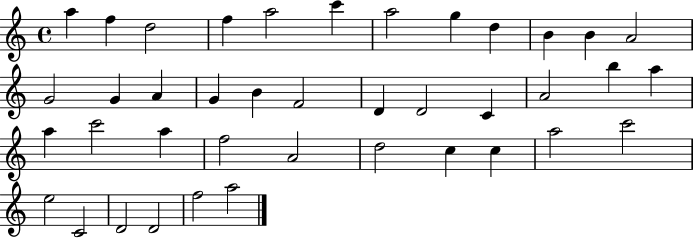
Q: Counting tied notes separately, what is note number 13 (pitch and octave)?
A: G4